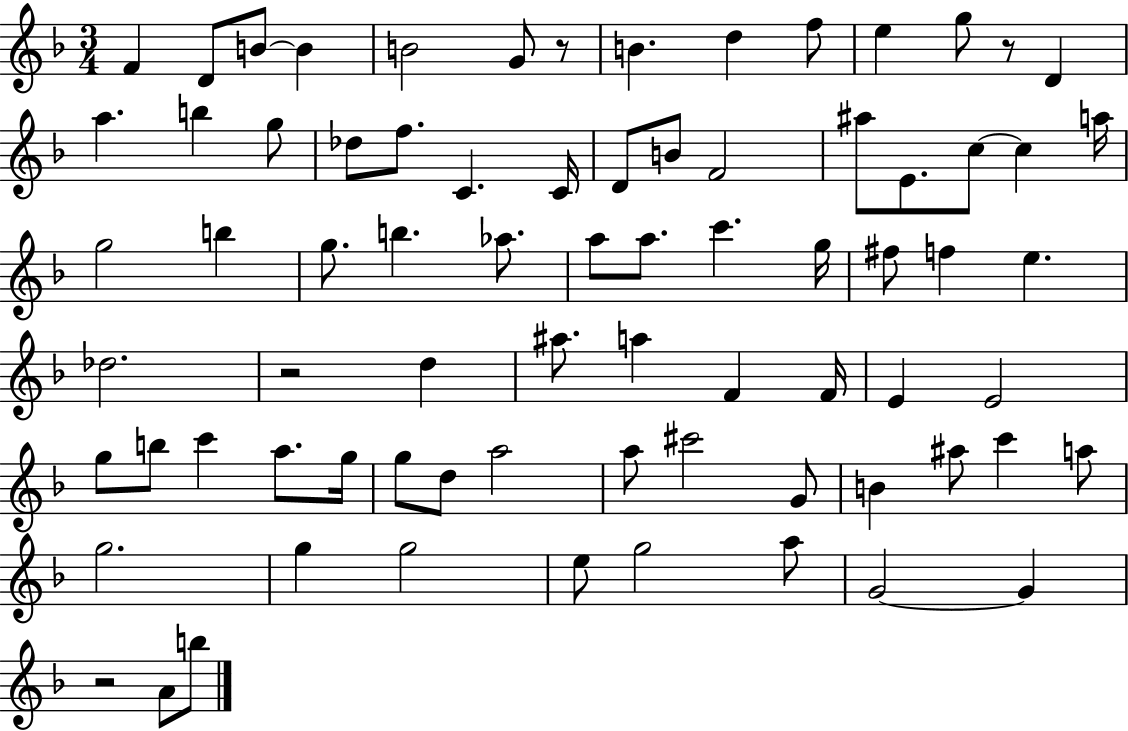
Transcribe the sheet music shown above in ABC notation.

X:1
T:
M:3/4
L:1/8
K:F
F2 D =B- =B2 | =B4 G z | =B3 d2 f | e2 g z D2 |
a3 =b2 g | _d f3/2 C3 C/2 | D =B F4 | ^a E3/2 c- c2 =a/2 |
g4 =b2 | g3/2 =b3 _a3/2 | a a3/2 c'3 g/2 | ^f =f2 e3 |
_d6 | z4 d2 | ^a3/2 =a2 F2 F/2 | E2 E4 |
g =b c'2 a3/2 g/2 | g d a4 | a ^c'4 G | =B2 ^a c'2 =a |
g6 | g2 g4 | e g4 a | G4- G2 |
z4 A =b |]